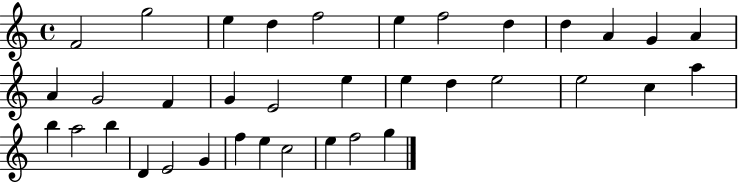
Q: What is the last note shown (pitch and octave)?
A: G5